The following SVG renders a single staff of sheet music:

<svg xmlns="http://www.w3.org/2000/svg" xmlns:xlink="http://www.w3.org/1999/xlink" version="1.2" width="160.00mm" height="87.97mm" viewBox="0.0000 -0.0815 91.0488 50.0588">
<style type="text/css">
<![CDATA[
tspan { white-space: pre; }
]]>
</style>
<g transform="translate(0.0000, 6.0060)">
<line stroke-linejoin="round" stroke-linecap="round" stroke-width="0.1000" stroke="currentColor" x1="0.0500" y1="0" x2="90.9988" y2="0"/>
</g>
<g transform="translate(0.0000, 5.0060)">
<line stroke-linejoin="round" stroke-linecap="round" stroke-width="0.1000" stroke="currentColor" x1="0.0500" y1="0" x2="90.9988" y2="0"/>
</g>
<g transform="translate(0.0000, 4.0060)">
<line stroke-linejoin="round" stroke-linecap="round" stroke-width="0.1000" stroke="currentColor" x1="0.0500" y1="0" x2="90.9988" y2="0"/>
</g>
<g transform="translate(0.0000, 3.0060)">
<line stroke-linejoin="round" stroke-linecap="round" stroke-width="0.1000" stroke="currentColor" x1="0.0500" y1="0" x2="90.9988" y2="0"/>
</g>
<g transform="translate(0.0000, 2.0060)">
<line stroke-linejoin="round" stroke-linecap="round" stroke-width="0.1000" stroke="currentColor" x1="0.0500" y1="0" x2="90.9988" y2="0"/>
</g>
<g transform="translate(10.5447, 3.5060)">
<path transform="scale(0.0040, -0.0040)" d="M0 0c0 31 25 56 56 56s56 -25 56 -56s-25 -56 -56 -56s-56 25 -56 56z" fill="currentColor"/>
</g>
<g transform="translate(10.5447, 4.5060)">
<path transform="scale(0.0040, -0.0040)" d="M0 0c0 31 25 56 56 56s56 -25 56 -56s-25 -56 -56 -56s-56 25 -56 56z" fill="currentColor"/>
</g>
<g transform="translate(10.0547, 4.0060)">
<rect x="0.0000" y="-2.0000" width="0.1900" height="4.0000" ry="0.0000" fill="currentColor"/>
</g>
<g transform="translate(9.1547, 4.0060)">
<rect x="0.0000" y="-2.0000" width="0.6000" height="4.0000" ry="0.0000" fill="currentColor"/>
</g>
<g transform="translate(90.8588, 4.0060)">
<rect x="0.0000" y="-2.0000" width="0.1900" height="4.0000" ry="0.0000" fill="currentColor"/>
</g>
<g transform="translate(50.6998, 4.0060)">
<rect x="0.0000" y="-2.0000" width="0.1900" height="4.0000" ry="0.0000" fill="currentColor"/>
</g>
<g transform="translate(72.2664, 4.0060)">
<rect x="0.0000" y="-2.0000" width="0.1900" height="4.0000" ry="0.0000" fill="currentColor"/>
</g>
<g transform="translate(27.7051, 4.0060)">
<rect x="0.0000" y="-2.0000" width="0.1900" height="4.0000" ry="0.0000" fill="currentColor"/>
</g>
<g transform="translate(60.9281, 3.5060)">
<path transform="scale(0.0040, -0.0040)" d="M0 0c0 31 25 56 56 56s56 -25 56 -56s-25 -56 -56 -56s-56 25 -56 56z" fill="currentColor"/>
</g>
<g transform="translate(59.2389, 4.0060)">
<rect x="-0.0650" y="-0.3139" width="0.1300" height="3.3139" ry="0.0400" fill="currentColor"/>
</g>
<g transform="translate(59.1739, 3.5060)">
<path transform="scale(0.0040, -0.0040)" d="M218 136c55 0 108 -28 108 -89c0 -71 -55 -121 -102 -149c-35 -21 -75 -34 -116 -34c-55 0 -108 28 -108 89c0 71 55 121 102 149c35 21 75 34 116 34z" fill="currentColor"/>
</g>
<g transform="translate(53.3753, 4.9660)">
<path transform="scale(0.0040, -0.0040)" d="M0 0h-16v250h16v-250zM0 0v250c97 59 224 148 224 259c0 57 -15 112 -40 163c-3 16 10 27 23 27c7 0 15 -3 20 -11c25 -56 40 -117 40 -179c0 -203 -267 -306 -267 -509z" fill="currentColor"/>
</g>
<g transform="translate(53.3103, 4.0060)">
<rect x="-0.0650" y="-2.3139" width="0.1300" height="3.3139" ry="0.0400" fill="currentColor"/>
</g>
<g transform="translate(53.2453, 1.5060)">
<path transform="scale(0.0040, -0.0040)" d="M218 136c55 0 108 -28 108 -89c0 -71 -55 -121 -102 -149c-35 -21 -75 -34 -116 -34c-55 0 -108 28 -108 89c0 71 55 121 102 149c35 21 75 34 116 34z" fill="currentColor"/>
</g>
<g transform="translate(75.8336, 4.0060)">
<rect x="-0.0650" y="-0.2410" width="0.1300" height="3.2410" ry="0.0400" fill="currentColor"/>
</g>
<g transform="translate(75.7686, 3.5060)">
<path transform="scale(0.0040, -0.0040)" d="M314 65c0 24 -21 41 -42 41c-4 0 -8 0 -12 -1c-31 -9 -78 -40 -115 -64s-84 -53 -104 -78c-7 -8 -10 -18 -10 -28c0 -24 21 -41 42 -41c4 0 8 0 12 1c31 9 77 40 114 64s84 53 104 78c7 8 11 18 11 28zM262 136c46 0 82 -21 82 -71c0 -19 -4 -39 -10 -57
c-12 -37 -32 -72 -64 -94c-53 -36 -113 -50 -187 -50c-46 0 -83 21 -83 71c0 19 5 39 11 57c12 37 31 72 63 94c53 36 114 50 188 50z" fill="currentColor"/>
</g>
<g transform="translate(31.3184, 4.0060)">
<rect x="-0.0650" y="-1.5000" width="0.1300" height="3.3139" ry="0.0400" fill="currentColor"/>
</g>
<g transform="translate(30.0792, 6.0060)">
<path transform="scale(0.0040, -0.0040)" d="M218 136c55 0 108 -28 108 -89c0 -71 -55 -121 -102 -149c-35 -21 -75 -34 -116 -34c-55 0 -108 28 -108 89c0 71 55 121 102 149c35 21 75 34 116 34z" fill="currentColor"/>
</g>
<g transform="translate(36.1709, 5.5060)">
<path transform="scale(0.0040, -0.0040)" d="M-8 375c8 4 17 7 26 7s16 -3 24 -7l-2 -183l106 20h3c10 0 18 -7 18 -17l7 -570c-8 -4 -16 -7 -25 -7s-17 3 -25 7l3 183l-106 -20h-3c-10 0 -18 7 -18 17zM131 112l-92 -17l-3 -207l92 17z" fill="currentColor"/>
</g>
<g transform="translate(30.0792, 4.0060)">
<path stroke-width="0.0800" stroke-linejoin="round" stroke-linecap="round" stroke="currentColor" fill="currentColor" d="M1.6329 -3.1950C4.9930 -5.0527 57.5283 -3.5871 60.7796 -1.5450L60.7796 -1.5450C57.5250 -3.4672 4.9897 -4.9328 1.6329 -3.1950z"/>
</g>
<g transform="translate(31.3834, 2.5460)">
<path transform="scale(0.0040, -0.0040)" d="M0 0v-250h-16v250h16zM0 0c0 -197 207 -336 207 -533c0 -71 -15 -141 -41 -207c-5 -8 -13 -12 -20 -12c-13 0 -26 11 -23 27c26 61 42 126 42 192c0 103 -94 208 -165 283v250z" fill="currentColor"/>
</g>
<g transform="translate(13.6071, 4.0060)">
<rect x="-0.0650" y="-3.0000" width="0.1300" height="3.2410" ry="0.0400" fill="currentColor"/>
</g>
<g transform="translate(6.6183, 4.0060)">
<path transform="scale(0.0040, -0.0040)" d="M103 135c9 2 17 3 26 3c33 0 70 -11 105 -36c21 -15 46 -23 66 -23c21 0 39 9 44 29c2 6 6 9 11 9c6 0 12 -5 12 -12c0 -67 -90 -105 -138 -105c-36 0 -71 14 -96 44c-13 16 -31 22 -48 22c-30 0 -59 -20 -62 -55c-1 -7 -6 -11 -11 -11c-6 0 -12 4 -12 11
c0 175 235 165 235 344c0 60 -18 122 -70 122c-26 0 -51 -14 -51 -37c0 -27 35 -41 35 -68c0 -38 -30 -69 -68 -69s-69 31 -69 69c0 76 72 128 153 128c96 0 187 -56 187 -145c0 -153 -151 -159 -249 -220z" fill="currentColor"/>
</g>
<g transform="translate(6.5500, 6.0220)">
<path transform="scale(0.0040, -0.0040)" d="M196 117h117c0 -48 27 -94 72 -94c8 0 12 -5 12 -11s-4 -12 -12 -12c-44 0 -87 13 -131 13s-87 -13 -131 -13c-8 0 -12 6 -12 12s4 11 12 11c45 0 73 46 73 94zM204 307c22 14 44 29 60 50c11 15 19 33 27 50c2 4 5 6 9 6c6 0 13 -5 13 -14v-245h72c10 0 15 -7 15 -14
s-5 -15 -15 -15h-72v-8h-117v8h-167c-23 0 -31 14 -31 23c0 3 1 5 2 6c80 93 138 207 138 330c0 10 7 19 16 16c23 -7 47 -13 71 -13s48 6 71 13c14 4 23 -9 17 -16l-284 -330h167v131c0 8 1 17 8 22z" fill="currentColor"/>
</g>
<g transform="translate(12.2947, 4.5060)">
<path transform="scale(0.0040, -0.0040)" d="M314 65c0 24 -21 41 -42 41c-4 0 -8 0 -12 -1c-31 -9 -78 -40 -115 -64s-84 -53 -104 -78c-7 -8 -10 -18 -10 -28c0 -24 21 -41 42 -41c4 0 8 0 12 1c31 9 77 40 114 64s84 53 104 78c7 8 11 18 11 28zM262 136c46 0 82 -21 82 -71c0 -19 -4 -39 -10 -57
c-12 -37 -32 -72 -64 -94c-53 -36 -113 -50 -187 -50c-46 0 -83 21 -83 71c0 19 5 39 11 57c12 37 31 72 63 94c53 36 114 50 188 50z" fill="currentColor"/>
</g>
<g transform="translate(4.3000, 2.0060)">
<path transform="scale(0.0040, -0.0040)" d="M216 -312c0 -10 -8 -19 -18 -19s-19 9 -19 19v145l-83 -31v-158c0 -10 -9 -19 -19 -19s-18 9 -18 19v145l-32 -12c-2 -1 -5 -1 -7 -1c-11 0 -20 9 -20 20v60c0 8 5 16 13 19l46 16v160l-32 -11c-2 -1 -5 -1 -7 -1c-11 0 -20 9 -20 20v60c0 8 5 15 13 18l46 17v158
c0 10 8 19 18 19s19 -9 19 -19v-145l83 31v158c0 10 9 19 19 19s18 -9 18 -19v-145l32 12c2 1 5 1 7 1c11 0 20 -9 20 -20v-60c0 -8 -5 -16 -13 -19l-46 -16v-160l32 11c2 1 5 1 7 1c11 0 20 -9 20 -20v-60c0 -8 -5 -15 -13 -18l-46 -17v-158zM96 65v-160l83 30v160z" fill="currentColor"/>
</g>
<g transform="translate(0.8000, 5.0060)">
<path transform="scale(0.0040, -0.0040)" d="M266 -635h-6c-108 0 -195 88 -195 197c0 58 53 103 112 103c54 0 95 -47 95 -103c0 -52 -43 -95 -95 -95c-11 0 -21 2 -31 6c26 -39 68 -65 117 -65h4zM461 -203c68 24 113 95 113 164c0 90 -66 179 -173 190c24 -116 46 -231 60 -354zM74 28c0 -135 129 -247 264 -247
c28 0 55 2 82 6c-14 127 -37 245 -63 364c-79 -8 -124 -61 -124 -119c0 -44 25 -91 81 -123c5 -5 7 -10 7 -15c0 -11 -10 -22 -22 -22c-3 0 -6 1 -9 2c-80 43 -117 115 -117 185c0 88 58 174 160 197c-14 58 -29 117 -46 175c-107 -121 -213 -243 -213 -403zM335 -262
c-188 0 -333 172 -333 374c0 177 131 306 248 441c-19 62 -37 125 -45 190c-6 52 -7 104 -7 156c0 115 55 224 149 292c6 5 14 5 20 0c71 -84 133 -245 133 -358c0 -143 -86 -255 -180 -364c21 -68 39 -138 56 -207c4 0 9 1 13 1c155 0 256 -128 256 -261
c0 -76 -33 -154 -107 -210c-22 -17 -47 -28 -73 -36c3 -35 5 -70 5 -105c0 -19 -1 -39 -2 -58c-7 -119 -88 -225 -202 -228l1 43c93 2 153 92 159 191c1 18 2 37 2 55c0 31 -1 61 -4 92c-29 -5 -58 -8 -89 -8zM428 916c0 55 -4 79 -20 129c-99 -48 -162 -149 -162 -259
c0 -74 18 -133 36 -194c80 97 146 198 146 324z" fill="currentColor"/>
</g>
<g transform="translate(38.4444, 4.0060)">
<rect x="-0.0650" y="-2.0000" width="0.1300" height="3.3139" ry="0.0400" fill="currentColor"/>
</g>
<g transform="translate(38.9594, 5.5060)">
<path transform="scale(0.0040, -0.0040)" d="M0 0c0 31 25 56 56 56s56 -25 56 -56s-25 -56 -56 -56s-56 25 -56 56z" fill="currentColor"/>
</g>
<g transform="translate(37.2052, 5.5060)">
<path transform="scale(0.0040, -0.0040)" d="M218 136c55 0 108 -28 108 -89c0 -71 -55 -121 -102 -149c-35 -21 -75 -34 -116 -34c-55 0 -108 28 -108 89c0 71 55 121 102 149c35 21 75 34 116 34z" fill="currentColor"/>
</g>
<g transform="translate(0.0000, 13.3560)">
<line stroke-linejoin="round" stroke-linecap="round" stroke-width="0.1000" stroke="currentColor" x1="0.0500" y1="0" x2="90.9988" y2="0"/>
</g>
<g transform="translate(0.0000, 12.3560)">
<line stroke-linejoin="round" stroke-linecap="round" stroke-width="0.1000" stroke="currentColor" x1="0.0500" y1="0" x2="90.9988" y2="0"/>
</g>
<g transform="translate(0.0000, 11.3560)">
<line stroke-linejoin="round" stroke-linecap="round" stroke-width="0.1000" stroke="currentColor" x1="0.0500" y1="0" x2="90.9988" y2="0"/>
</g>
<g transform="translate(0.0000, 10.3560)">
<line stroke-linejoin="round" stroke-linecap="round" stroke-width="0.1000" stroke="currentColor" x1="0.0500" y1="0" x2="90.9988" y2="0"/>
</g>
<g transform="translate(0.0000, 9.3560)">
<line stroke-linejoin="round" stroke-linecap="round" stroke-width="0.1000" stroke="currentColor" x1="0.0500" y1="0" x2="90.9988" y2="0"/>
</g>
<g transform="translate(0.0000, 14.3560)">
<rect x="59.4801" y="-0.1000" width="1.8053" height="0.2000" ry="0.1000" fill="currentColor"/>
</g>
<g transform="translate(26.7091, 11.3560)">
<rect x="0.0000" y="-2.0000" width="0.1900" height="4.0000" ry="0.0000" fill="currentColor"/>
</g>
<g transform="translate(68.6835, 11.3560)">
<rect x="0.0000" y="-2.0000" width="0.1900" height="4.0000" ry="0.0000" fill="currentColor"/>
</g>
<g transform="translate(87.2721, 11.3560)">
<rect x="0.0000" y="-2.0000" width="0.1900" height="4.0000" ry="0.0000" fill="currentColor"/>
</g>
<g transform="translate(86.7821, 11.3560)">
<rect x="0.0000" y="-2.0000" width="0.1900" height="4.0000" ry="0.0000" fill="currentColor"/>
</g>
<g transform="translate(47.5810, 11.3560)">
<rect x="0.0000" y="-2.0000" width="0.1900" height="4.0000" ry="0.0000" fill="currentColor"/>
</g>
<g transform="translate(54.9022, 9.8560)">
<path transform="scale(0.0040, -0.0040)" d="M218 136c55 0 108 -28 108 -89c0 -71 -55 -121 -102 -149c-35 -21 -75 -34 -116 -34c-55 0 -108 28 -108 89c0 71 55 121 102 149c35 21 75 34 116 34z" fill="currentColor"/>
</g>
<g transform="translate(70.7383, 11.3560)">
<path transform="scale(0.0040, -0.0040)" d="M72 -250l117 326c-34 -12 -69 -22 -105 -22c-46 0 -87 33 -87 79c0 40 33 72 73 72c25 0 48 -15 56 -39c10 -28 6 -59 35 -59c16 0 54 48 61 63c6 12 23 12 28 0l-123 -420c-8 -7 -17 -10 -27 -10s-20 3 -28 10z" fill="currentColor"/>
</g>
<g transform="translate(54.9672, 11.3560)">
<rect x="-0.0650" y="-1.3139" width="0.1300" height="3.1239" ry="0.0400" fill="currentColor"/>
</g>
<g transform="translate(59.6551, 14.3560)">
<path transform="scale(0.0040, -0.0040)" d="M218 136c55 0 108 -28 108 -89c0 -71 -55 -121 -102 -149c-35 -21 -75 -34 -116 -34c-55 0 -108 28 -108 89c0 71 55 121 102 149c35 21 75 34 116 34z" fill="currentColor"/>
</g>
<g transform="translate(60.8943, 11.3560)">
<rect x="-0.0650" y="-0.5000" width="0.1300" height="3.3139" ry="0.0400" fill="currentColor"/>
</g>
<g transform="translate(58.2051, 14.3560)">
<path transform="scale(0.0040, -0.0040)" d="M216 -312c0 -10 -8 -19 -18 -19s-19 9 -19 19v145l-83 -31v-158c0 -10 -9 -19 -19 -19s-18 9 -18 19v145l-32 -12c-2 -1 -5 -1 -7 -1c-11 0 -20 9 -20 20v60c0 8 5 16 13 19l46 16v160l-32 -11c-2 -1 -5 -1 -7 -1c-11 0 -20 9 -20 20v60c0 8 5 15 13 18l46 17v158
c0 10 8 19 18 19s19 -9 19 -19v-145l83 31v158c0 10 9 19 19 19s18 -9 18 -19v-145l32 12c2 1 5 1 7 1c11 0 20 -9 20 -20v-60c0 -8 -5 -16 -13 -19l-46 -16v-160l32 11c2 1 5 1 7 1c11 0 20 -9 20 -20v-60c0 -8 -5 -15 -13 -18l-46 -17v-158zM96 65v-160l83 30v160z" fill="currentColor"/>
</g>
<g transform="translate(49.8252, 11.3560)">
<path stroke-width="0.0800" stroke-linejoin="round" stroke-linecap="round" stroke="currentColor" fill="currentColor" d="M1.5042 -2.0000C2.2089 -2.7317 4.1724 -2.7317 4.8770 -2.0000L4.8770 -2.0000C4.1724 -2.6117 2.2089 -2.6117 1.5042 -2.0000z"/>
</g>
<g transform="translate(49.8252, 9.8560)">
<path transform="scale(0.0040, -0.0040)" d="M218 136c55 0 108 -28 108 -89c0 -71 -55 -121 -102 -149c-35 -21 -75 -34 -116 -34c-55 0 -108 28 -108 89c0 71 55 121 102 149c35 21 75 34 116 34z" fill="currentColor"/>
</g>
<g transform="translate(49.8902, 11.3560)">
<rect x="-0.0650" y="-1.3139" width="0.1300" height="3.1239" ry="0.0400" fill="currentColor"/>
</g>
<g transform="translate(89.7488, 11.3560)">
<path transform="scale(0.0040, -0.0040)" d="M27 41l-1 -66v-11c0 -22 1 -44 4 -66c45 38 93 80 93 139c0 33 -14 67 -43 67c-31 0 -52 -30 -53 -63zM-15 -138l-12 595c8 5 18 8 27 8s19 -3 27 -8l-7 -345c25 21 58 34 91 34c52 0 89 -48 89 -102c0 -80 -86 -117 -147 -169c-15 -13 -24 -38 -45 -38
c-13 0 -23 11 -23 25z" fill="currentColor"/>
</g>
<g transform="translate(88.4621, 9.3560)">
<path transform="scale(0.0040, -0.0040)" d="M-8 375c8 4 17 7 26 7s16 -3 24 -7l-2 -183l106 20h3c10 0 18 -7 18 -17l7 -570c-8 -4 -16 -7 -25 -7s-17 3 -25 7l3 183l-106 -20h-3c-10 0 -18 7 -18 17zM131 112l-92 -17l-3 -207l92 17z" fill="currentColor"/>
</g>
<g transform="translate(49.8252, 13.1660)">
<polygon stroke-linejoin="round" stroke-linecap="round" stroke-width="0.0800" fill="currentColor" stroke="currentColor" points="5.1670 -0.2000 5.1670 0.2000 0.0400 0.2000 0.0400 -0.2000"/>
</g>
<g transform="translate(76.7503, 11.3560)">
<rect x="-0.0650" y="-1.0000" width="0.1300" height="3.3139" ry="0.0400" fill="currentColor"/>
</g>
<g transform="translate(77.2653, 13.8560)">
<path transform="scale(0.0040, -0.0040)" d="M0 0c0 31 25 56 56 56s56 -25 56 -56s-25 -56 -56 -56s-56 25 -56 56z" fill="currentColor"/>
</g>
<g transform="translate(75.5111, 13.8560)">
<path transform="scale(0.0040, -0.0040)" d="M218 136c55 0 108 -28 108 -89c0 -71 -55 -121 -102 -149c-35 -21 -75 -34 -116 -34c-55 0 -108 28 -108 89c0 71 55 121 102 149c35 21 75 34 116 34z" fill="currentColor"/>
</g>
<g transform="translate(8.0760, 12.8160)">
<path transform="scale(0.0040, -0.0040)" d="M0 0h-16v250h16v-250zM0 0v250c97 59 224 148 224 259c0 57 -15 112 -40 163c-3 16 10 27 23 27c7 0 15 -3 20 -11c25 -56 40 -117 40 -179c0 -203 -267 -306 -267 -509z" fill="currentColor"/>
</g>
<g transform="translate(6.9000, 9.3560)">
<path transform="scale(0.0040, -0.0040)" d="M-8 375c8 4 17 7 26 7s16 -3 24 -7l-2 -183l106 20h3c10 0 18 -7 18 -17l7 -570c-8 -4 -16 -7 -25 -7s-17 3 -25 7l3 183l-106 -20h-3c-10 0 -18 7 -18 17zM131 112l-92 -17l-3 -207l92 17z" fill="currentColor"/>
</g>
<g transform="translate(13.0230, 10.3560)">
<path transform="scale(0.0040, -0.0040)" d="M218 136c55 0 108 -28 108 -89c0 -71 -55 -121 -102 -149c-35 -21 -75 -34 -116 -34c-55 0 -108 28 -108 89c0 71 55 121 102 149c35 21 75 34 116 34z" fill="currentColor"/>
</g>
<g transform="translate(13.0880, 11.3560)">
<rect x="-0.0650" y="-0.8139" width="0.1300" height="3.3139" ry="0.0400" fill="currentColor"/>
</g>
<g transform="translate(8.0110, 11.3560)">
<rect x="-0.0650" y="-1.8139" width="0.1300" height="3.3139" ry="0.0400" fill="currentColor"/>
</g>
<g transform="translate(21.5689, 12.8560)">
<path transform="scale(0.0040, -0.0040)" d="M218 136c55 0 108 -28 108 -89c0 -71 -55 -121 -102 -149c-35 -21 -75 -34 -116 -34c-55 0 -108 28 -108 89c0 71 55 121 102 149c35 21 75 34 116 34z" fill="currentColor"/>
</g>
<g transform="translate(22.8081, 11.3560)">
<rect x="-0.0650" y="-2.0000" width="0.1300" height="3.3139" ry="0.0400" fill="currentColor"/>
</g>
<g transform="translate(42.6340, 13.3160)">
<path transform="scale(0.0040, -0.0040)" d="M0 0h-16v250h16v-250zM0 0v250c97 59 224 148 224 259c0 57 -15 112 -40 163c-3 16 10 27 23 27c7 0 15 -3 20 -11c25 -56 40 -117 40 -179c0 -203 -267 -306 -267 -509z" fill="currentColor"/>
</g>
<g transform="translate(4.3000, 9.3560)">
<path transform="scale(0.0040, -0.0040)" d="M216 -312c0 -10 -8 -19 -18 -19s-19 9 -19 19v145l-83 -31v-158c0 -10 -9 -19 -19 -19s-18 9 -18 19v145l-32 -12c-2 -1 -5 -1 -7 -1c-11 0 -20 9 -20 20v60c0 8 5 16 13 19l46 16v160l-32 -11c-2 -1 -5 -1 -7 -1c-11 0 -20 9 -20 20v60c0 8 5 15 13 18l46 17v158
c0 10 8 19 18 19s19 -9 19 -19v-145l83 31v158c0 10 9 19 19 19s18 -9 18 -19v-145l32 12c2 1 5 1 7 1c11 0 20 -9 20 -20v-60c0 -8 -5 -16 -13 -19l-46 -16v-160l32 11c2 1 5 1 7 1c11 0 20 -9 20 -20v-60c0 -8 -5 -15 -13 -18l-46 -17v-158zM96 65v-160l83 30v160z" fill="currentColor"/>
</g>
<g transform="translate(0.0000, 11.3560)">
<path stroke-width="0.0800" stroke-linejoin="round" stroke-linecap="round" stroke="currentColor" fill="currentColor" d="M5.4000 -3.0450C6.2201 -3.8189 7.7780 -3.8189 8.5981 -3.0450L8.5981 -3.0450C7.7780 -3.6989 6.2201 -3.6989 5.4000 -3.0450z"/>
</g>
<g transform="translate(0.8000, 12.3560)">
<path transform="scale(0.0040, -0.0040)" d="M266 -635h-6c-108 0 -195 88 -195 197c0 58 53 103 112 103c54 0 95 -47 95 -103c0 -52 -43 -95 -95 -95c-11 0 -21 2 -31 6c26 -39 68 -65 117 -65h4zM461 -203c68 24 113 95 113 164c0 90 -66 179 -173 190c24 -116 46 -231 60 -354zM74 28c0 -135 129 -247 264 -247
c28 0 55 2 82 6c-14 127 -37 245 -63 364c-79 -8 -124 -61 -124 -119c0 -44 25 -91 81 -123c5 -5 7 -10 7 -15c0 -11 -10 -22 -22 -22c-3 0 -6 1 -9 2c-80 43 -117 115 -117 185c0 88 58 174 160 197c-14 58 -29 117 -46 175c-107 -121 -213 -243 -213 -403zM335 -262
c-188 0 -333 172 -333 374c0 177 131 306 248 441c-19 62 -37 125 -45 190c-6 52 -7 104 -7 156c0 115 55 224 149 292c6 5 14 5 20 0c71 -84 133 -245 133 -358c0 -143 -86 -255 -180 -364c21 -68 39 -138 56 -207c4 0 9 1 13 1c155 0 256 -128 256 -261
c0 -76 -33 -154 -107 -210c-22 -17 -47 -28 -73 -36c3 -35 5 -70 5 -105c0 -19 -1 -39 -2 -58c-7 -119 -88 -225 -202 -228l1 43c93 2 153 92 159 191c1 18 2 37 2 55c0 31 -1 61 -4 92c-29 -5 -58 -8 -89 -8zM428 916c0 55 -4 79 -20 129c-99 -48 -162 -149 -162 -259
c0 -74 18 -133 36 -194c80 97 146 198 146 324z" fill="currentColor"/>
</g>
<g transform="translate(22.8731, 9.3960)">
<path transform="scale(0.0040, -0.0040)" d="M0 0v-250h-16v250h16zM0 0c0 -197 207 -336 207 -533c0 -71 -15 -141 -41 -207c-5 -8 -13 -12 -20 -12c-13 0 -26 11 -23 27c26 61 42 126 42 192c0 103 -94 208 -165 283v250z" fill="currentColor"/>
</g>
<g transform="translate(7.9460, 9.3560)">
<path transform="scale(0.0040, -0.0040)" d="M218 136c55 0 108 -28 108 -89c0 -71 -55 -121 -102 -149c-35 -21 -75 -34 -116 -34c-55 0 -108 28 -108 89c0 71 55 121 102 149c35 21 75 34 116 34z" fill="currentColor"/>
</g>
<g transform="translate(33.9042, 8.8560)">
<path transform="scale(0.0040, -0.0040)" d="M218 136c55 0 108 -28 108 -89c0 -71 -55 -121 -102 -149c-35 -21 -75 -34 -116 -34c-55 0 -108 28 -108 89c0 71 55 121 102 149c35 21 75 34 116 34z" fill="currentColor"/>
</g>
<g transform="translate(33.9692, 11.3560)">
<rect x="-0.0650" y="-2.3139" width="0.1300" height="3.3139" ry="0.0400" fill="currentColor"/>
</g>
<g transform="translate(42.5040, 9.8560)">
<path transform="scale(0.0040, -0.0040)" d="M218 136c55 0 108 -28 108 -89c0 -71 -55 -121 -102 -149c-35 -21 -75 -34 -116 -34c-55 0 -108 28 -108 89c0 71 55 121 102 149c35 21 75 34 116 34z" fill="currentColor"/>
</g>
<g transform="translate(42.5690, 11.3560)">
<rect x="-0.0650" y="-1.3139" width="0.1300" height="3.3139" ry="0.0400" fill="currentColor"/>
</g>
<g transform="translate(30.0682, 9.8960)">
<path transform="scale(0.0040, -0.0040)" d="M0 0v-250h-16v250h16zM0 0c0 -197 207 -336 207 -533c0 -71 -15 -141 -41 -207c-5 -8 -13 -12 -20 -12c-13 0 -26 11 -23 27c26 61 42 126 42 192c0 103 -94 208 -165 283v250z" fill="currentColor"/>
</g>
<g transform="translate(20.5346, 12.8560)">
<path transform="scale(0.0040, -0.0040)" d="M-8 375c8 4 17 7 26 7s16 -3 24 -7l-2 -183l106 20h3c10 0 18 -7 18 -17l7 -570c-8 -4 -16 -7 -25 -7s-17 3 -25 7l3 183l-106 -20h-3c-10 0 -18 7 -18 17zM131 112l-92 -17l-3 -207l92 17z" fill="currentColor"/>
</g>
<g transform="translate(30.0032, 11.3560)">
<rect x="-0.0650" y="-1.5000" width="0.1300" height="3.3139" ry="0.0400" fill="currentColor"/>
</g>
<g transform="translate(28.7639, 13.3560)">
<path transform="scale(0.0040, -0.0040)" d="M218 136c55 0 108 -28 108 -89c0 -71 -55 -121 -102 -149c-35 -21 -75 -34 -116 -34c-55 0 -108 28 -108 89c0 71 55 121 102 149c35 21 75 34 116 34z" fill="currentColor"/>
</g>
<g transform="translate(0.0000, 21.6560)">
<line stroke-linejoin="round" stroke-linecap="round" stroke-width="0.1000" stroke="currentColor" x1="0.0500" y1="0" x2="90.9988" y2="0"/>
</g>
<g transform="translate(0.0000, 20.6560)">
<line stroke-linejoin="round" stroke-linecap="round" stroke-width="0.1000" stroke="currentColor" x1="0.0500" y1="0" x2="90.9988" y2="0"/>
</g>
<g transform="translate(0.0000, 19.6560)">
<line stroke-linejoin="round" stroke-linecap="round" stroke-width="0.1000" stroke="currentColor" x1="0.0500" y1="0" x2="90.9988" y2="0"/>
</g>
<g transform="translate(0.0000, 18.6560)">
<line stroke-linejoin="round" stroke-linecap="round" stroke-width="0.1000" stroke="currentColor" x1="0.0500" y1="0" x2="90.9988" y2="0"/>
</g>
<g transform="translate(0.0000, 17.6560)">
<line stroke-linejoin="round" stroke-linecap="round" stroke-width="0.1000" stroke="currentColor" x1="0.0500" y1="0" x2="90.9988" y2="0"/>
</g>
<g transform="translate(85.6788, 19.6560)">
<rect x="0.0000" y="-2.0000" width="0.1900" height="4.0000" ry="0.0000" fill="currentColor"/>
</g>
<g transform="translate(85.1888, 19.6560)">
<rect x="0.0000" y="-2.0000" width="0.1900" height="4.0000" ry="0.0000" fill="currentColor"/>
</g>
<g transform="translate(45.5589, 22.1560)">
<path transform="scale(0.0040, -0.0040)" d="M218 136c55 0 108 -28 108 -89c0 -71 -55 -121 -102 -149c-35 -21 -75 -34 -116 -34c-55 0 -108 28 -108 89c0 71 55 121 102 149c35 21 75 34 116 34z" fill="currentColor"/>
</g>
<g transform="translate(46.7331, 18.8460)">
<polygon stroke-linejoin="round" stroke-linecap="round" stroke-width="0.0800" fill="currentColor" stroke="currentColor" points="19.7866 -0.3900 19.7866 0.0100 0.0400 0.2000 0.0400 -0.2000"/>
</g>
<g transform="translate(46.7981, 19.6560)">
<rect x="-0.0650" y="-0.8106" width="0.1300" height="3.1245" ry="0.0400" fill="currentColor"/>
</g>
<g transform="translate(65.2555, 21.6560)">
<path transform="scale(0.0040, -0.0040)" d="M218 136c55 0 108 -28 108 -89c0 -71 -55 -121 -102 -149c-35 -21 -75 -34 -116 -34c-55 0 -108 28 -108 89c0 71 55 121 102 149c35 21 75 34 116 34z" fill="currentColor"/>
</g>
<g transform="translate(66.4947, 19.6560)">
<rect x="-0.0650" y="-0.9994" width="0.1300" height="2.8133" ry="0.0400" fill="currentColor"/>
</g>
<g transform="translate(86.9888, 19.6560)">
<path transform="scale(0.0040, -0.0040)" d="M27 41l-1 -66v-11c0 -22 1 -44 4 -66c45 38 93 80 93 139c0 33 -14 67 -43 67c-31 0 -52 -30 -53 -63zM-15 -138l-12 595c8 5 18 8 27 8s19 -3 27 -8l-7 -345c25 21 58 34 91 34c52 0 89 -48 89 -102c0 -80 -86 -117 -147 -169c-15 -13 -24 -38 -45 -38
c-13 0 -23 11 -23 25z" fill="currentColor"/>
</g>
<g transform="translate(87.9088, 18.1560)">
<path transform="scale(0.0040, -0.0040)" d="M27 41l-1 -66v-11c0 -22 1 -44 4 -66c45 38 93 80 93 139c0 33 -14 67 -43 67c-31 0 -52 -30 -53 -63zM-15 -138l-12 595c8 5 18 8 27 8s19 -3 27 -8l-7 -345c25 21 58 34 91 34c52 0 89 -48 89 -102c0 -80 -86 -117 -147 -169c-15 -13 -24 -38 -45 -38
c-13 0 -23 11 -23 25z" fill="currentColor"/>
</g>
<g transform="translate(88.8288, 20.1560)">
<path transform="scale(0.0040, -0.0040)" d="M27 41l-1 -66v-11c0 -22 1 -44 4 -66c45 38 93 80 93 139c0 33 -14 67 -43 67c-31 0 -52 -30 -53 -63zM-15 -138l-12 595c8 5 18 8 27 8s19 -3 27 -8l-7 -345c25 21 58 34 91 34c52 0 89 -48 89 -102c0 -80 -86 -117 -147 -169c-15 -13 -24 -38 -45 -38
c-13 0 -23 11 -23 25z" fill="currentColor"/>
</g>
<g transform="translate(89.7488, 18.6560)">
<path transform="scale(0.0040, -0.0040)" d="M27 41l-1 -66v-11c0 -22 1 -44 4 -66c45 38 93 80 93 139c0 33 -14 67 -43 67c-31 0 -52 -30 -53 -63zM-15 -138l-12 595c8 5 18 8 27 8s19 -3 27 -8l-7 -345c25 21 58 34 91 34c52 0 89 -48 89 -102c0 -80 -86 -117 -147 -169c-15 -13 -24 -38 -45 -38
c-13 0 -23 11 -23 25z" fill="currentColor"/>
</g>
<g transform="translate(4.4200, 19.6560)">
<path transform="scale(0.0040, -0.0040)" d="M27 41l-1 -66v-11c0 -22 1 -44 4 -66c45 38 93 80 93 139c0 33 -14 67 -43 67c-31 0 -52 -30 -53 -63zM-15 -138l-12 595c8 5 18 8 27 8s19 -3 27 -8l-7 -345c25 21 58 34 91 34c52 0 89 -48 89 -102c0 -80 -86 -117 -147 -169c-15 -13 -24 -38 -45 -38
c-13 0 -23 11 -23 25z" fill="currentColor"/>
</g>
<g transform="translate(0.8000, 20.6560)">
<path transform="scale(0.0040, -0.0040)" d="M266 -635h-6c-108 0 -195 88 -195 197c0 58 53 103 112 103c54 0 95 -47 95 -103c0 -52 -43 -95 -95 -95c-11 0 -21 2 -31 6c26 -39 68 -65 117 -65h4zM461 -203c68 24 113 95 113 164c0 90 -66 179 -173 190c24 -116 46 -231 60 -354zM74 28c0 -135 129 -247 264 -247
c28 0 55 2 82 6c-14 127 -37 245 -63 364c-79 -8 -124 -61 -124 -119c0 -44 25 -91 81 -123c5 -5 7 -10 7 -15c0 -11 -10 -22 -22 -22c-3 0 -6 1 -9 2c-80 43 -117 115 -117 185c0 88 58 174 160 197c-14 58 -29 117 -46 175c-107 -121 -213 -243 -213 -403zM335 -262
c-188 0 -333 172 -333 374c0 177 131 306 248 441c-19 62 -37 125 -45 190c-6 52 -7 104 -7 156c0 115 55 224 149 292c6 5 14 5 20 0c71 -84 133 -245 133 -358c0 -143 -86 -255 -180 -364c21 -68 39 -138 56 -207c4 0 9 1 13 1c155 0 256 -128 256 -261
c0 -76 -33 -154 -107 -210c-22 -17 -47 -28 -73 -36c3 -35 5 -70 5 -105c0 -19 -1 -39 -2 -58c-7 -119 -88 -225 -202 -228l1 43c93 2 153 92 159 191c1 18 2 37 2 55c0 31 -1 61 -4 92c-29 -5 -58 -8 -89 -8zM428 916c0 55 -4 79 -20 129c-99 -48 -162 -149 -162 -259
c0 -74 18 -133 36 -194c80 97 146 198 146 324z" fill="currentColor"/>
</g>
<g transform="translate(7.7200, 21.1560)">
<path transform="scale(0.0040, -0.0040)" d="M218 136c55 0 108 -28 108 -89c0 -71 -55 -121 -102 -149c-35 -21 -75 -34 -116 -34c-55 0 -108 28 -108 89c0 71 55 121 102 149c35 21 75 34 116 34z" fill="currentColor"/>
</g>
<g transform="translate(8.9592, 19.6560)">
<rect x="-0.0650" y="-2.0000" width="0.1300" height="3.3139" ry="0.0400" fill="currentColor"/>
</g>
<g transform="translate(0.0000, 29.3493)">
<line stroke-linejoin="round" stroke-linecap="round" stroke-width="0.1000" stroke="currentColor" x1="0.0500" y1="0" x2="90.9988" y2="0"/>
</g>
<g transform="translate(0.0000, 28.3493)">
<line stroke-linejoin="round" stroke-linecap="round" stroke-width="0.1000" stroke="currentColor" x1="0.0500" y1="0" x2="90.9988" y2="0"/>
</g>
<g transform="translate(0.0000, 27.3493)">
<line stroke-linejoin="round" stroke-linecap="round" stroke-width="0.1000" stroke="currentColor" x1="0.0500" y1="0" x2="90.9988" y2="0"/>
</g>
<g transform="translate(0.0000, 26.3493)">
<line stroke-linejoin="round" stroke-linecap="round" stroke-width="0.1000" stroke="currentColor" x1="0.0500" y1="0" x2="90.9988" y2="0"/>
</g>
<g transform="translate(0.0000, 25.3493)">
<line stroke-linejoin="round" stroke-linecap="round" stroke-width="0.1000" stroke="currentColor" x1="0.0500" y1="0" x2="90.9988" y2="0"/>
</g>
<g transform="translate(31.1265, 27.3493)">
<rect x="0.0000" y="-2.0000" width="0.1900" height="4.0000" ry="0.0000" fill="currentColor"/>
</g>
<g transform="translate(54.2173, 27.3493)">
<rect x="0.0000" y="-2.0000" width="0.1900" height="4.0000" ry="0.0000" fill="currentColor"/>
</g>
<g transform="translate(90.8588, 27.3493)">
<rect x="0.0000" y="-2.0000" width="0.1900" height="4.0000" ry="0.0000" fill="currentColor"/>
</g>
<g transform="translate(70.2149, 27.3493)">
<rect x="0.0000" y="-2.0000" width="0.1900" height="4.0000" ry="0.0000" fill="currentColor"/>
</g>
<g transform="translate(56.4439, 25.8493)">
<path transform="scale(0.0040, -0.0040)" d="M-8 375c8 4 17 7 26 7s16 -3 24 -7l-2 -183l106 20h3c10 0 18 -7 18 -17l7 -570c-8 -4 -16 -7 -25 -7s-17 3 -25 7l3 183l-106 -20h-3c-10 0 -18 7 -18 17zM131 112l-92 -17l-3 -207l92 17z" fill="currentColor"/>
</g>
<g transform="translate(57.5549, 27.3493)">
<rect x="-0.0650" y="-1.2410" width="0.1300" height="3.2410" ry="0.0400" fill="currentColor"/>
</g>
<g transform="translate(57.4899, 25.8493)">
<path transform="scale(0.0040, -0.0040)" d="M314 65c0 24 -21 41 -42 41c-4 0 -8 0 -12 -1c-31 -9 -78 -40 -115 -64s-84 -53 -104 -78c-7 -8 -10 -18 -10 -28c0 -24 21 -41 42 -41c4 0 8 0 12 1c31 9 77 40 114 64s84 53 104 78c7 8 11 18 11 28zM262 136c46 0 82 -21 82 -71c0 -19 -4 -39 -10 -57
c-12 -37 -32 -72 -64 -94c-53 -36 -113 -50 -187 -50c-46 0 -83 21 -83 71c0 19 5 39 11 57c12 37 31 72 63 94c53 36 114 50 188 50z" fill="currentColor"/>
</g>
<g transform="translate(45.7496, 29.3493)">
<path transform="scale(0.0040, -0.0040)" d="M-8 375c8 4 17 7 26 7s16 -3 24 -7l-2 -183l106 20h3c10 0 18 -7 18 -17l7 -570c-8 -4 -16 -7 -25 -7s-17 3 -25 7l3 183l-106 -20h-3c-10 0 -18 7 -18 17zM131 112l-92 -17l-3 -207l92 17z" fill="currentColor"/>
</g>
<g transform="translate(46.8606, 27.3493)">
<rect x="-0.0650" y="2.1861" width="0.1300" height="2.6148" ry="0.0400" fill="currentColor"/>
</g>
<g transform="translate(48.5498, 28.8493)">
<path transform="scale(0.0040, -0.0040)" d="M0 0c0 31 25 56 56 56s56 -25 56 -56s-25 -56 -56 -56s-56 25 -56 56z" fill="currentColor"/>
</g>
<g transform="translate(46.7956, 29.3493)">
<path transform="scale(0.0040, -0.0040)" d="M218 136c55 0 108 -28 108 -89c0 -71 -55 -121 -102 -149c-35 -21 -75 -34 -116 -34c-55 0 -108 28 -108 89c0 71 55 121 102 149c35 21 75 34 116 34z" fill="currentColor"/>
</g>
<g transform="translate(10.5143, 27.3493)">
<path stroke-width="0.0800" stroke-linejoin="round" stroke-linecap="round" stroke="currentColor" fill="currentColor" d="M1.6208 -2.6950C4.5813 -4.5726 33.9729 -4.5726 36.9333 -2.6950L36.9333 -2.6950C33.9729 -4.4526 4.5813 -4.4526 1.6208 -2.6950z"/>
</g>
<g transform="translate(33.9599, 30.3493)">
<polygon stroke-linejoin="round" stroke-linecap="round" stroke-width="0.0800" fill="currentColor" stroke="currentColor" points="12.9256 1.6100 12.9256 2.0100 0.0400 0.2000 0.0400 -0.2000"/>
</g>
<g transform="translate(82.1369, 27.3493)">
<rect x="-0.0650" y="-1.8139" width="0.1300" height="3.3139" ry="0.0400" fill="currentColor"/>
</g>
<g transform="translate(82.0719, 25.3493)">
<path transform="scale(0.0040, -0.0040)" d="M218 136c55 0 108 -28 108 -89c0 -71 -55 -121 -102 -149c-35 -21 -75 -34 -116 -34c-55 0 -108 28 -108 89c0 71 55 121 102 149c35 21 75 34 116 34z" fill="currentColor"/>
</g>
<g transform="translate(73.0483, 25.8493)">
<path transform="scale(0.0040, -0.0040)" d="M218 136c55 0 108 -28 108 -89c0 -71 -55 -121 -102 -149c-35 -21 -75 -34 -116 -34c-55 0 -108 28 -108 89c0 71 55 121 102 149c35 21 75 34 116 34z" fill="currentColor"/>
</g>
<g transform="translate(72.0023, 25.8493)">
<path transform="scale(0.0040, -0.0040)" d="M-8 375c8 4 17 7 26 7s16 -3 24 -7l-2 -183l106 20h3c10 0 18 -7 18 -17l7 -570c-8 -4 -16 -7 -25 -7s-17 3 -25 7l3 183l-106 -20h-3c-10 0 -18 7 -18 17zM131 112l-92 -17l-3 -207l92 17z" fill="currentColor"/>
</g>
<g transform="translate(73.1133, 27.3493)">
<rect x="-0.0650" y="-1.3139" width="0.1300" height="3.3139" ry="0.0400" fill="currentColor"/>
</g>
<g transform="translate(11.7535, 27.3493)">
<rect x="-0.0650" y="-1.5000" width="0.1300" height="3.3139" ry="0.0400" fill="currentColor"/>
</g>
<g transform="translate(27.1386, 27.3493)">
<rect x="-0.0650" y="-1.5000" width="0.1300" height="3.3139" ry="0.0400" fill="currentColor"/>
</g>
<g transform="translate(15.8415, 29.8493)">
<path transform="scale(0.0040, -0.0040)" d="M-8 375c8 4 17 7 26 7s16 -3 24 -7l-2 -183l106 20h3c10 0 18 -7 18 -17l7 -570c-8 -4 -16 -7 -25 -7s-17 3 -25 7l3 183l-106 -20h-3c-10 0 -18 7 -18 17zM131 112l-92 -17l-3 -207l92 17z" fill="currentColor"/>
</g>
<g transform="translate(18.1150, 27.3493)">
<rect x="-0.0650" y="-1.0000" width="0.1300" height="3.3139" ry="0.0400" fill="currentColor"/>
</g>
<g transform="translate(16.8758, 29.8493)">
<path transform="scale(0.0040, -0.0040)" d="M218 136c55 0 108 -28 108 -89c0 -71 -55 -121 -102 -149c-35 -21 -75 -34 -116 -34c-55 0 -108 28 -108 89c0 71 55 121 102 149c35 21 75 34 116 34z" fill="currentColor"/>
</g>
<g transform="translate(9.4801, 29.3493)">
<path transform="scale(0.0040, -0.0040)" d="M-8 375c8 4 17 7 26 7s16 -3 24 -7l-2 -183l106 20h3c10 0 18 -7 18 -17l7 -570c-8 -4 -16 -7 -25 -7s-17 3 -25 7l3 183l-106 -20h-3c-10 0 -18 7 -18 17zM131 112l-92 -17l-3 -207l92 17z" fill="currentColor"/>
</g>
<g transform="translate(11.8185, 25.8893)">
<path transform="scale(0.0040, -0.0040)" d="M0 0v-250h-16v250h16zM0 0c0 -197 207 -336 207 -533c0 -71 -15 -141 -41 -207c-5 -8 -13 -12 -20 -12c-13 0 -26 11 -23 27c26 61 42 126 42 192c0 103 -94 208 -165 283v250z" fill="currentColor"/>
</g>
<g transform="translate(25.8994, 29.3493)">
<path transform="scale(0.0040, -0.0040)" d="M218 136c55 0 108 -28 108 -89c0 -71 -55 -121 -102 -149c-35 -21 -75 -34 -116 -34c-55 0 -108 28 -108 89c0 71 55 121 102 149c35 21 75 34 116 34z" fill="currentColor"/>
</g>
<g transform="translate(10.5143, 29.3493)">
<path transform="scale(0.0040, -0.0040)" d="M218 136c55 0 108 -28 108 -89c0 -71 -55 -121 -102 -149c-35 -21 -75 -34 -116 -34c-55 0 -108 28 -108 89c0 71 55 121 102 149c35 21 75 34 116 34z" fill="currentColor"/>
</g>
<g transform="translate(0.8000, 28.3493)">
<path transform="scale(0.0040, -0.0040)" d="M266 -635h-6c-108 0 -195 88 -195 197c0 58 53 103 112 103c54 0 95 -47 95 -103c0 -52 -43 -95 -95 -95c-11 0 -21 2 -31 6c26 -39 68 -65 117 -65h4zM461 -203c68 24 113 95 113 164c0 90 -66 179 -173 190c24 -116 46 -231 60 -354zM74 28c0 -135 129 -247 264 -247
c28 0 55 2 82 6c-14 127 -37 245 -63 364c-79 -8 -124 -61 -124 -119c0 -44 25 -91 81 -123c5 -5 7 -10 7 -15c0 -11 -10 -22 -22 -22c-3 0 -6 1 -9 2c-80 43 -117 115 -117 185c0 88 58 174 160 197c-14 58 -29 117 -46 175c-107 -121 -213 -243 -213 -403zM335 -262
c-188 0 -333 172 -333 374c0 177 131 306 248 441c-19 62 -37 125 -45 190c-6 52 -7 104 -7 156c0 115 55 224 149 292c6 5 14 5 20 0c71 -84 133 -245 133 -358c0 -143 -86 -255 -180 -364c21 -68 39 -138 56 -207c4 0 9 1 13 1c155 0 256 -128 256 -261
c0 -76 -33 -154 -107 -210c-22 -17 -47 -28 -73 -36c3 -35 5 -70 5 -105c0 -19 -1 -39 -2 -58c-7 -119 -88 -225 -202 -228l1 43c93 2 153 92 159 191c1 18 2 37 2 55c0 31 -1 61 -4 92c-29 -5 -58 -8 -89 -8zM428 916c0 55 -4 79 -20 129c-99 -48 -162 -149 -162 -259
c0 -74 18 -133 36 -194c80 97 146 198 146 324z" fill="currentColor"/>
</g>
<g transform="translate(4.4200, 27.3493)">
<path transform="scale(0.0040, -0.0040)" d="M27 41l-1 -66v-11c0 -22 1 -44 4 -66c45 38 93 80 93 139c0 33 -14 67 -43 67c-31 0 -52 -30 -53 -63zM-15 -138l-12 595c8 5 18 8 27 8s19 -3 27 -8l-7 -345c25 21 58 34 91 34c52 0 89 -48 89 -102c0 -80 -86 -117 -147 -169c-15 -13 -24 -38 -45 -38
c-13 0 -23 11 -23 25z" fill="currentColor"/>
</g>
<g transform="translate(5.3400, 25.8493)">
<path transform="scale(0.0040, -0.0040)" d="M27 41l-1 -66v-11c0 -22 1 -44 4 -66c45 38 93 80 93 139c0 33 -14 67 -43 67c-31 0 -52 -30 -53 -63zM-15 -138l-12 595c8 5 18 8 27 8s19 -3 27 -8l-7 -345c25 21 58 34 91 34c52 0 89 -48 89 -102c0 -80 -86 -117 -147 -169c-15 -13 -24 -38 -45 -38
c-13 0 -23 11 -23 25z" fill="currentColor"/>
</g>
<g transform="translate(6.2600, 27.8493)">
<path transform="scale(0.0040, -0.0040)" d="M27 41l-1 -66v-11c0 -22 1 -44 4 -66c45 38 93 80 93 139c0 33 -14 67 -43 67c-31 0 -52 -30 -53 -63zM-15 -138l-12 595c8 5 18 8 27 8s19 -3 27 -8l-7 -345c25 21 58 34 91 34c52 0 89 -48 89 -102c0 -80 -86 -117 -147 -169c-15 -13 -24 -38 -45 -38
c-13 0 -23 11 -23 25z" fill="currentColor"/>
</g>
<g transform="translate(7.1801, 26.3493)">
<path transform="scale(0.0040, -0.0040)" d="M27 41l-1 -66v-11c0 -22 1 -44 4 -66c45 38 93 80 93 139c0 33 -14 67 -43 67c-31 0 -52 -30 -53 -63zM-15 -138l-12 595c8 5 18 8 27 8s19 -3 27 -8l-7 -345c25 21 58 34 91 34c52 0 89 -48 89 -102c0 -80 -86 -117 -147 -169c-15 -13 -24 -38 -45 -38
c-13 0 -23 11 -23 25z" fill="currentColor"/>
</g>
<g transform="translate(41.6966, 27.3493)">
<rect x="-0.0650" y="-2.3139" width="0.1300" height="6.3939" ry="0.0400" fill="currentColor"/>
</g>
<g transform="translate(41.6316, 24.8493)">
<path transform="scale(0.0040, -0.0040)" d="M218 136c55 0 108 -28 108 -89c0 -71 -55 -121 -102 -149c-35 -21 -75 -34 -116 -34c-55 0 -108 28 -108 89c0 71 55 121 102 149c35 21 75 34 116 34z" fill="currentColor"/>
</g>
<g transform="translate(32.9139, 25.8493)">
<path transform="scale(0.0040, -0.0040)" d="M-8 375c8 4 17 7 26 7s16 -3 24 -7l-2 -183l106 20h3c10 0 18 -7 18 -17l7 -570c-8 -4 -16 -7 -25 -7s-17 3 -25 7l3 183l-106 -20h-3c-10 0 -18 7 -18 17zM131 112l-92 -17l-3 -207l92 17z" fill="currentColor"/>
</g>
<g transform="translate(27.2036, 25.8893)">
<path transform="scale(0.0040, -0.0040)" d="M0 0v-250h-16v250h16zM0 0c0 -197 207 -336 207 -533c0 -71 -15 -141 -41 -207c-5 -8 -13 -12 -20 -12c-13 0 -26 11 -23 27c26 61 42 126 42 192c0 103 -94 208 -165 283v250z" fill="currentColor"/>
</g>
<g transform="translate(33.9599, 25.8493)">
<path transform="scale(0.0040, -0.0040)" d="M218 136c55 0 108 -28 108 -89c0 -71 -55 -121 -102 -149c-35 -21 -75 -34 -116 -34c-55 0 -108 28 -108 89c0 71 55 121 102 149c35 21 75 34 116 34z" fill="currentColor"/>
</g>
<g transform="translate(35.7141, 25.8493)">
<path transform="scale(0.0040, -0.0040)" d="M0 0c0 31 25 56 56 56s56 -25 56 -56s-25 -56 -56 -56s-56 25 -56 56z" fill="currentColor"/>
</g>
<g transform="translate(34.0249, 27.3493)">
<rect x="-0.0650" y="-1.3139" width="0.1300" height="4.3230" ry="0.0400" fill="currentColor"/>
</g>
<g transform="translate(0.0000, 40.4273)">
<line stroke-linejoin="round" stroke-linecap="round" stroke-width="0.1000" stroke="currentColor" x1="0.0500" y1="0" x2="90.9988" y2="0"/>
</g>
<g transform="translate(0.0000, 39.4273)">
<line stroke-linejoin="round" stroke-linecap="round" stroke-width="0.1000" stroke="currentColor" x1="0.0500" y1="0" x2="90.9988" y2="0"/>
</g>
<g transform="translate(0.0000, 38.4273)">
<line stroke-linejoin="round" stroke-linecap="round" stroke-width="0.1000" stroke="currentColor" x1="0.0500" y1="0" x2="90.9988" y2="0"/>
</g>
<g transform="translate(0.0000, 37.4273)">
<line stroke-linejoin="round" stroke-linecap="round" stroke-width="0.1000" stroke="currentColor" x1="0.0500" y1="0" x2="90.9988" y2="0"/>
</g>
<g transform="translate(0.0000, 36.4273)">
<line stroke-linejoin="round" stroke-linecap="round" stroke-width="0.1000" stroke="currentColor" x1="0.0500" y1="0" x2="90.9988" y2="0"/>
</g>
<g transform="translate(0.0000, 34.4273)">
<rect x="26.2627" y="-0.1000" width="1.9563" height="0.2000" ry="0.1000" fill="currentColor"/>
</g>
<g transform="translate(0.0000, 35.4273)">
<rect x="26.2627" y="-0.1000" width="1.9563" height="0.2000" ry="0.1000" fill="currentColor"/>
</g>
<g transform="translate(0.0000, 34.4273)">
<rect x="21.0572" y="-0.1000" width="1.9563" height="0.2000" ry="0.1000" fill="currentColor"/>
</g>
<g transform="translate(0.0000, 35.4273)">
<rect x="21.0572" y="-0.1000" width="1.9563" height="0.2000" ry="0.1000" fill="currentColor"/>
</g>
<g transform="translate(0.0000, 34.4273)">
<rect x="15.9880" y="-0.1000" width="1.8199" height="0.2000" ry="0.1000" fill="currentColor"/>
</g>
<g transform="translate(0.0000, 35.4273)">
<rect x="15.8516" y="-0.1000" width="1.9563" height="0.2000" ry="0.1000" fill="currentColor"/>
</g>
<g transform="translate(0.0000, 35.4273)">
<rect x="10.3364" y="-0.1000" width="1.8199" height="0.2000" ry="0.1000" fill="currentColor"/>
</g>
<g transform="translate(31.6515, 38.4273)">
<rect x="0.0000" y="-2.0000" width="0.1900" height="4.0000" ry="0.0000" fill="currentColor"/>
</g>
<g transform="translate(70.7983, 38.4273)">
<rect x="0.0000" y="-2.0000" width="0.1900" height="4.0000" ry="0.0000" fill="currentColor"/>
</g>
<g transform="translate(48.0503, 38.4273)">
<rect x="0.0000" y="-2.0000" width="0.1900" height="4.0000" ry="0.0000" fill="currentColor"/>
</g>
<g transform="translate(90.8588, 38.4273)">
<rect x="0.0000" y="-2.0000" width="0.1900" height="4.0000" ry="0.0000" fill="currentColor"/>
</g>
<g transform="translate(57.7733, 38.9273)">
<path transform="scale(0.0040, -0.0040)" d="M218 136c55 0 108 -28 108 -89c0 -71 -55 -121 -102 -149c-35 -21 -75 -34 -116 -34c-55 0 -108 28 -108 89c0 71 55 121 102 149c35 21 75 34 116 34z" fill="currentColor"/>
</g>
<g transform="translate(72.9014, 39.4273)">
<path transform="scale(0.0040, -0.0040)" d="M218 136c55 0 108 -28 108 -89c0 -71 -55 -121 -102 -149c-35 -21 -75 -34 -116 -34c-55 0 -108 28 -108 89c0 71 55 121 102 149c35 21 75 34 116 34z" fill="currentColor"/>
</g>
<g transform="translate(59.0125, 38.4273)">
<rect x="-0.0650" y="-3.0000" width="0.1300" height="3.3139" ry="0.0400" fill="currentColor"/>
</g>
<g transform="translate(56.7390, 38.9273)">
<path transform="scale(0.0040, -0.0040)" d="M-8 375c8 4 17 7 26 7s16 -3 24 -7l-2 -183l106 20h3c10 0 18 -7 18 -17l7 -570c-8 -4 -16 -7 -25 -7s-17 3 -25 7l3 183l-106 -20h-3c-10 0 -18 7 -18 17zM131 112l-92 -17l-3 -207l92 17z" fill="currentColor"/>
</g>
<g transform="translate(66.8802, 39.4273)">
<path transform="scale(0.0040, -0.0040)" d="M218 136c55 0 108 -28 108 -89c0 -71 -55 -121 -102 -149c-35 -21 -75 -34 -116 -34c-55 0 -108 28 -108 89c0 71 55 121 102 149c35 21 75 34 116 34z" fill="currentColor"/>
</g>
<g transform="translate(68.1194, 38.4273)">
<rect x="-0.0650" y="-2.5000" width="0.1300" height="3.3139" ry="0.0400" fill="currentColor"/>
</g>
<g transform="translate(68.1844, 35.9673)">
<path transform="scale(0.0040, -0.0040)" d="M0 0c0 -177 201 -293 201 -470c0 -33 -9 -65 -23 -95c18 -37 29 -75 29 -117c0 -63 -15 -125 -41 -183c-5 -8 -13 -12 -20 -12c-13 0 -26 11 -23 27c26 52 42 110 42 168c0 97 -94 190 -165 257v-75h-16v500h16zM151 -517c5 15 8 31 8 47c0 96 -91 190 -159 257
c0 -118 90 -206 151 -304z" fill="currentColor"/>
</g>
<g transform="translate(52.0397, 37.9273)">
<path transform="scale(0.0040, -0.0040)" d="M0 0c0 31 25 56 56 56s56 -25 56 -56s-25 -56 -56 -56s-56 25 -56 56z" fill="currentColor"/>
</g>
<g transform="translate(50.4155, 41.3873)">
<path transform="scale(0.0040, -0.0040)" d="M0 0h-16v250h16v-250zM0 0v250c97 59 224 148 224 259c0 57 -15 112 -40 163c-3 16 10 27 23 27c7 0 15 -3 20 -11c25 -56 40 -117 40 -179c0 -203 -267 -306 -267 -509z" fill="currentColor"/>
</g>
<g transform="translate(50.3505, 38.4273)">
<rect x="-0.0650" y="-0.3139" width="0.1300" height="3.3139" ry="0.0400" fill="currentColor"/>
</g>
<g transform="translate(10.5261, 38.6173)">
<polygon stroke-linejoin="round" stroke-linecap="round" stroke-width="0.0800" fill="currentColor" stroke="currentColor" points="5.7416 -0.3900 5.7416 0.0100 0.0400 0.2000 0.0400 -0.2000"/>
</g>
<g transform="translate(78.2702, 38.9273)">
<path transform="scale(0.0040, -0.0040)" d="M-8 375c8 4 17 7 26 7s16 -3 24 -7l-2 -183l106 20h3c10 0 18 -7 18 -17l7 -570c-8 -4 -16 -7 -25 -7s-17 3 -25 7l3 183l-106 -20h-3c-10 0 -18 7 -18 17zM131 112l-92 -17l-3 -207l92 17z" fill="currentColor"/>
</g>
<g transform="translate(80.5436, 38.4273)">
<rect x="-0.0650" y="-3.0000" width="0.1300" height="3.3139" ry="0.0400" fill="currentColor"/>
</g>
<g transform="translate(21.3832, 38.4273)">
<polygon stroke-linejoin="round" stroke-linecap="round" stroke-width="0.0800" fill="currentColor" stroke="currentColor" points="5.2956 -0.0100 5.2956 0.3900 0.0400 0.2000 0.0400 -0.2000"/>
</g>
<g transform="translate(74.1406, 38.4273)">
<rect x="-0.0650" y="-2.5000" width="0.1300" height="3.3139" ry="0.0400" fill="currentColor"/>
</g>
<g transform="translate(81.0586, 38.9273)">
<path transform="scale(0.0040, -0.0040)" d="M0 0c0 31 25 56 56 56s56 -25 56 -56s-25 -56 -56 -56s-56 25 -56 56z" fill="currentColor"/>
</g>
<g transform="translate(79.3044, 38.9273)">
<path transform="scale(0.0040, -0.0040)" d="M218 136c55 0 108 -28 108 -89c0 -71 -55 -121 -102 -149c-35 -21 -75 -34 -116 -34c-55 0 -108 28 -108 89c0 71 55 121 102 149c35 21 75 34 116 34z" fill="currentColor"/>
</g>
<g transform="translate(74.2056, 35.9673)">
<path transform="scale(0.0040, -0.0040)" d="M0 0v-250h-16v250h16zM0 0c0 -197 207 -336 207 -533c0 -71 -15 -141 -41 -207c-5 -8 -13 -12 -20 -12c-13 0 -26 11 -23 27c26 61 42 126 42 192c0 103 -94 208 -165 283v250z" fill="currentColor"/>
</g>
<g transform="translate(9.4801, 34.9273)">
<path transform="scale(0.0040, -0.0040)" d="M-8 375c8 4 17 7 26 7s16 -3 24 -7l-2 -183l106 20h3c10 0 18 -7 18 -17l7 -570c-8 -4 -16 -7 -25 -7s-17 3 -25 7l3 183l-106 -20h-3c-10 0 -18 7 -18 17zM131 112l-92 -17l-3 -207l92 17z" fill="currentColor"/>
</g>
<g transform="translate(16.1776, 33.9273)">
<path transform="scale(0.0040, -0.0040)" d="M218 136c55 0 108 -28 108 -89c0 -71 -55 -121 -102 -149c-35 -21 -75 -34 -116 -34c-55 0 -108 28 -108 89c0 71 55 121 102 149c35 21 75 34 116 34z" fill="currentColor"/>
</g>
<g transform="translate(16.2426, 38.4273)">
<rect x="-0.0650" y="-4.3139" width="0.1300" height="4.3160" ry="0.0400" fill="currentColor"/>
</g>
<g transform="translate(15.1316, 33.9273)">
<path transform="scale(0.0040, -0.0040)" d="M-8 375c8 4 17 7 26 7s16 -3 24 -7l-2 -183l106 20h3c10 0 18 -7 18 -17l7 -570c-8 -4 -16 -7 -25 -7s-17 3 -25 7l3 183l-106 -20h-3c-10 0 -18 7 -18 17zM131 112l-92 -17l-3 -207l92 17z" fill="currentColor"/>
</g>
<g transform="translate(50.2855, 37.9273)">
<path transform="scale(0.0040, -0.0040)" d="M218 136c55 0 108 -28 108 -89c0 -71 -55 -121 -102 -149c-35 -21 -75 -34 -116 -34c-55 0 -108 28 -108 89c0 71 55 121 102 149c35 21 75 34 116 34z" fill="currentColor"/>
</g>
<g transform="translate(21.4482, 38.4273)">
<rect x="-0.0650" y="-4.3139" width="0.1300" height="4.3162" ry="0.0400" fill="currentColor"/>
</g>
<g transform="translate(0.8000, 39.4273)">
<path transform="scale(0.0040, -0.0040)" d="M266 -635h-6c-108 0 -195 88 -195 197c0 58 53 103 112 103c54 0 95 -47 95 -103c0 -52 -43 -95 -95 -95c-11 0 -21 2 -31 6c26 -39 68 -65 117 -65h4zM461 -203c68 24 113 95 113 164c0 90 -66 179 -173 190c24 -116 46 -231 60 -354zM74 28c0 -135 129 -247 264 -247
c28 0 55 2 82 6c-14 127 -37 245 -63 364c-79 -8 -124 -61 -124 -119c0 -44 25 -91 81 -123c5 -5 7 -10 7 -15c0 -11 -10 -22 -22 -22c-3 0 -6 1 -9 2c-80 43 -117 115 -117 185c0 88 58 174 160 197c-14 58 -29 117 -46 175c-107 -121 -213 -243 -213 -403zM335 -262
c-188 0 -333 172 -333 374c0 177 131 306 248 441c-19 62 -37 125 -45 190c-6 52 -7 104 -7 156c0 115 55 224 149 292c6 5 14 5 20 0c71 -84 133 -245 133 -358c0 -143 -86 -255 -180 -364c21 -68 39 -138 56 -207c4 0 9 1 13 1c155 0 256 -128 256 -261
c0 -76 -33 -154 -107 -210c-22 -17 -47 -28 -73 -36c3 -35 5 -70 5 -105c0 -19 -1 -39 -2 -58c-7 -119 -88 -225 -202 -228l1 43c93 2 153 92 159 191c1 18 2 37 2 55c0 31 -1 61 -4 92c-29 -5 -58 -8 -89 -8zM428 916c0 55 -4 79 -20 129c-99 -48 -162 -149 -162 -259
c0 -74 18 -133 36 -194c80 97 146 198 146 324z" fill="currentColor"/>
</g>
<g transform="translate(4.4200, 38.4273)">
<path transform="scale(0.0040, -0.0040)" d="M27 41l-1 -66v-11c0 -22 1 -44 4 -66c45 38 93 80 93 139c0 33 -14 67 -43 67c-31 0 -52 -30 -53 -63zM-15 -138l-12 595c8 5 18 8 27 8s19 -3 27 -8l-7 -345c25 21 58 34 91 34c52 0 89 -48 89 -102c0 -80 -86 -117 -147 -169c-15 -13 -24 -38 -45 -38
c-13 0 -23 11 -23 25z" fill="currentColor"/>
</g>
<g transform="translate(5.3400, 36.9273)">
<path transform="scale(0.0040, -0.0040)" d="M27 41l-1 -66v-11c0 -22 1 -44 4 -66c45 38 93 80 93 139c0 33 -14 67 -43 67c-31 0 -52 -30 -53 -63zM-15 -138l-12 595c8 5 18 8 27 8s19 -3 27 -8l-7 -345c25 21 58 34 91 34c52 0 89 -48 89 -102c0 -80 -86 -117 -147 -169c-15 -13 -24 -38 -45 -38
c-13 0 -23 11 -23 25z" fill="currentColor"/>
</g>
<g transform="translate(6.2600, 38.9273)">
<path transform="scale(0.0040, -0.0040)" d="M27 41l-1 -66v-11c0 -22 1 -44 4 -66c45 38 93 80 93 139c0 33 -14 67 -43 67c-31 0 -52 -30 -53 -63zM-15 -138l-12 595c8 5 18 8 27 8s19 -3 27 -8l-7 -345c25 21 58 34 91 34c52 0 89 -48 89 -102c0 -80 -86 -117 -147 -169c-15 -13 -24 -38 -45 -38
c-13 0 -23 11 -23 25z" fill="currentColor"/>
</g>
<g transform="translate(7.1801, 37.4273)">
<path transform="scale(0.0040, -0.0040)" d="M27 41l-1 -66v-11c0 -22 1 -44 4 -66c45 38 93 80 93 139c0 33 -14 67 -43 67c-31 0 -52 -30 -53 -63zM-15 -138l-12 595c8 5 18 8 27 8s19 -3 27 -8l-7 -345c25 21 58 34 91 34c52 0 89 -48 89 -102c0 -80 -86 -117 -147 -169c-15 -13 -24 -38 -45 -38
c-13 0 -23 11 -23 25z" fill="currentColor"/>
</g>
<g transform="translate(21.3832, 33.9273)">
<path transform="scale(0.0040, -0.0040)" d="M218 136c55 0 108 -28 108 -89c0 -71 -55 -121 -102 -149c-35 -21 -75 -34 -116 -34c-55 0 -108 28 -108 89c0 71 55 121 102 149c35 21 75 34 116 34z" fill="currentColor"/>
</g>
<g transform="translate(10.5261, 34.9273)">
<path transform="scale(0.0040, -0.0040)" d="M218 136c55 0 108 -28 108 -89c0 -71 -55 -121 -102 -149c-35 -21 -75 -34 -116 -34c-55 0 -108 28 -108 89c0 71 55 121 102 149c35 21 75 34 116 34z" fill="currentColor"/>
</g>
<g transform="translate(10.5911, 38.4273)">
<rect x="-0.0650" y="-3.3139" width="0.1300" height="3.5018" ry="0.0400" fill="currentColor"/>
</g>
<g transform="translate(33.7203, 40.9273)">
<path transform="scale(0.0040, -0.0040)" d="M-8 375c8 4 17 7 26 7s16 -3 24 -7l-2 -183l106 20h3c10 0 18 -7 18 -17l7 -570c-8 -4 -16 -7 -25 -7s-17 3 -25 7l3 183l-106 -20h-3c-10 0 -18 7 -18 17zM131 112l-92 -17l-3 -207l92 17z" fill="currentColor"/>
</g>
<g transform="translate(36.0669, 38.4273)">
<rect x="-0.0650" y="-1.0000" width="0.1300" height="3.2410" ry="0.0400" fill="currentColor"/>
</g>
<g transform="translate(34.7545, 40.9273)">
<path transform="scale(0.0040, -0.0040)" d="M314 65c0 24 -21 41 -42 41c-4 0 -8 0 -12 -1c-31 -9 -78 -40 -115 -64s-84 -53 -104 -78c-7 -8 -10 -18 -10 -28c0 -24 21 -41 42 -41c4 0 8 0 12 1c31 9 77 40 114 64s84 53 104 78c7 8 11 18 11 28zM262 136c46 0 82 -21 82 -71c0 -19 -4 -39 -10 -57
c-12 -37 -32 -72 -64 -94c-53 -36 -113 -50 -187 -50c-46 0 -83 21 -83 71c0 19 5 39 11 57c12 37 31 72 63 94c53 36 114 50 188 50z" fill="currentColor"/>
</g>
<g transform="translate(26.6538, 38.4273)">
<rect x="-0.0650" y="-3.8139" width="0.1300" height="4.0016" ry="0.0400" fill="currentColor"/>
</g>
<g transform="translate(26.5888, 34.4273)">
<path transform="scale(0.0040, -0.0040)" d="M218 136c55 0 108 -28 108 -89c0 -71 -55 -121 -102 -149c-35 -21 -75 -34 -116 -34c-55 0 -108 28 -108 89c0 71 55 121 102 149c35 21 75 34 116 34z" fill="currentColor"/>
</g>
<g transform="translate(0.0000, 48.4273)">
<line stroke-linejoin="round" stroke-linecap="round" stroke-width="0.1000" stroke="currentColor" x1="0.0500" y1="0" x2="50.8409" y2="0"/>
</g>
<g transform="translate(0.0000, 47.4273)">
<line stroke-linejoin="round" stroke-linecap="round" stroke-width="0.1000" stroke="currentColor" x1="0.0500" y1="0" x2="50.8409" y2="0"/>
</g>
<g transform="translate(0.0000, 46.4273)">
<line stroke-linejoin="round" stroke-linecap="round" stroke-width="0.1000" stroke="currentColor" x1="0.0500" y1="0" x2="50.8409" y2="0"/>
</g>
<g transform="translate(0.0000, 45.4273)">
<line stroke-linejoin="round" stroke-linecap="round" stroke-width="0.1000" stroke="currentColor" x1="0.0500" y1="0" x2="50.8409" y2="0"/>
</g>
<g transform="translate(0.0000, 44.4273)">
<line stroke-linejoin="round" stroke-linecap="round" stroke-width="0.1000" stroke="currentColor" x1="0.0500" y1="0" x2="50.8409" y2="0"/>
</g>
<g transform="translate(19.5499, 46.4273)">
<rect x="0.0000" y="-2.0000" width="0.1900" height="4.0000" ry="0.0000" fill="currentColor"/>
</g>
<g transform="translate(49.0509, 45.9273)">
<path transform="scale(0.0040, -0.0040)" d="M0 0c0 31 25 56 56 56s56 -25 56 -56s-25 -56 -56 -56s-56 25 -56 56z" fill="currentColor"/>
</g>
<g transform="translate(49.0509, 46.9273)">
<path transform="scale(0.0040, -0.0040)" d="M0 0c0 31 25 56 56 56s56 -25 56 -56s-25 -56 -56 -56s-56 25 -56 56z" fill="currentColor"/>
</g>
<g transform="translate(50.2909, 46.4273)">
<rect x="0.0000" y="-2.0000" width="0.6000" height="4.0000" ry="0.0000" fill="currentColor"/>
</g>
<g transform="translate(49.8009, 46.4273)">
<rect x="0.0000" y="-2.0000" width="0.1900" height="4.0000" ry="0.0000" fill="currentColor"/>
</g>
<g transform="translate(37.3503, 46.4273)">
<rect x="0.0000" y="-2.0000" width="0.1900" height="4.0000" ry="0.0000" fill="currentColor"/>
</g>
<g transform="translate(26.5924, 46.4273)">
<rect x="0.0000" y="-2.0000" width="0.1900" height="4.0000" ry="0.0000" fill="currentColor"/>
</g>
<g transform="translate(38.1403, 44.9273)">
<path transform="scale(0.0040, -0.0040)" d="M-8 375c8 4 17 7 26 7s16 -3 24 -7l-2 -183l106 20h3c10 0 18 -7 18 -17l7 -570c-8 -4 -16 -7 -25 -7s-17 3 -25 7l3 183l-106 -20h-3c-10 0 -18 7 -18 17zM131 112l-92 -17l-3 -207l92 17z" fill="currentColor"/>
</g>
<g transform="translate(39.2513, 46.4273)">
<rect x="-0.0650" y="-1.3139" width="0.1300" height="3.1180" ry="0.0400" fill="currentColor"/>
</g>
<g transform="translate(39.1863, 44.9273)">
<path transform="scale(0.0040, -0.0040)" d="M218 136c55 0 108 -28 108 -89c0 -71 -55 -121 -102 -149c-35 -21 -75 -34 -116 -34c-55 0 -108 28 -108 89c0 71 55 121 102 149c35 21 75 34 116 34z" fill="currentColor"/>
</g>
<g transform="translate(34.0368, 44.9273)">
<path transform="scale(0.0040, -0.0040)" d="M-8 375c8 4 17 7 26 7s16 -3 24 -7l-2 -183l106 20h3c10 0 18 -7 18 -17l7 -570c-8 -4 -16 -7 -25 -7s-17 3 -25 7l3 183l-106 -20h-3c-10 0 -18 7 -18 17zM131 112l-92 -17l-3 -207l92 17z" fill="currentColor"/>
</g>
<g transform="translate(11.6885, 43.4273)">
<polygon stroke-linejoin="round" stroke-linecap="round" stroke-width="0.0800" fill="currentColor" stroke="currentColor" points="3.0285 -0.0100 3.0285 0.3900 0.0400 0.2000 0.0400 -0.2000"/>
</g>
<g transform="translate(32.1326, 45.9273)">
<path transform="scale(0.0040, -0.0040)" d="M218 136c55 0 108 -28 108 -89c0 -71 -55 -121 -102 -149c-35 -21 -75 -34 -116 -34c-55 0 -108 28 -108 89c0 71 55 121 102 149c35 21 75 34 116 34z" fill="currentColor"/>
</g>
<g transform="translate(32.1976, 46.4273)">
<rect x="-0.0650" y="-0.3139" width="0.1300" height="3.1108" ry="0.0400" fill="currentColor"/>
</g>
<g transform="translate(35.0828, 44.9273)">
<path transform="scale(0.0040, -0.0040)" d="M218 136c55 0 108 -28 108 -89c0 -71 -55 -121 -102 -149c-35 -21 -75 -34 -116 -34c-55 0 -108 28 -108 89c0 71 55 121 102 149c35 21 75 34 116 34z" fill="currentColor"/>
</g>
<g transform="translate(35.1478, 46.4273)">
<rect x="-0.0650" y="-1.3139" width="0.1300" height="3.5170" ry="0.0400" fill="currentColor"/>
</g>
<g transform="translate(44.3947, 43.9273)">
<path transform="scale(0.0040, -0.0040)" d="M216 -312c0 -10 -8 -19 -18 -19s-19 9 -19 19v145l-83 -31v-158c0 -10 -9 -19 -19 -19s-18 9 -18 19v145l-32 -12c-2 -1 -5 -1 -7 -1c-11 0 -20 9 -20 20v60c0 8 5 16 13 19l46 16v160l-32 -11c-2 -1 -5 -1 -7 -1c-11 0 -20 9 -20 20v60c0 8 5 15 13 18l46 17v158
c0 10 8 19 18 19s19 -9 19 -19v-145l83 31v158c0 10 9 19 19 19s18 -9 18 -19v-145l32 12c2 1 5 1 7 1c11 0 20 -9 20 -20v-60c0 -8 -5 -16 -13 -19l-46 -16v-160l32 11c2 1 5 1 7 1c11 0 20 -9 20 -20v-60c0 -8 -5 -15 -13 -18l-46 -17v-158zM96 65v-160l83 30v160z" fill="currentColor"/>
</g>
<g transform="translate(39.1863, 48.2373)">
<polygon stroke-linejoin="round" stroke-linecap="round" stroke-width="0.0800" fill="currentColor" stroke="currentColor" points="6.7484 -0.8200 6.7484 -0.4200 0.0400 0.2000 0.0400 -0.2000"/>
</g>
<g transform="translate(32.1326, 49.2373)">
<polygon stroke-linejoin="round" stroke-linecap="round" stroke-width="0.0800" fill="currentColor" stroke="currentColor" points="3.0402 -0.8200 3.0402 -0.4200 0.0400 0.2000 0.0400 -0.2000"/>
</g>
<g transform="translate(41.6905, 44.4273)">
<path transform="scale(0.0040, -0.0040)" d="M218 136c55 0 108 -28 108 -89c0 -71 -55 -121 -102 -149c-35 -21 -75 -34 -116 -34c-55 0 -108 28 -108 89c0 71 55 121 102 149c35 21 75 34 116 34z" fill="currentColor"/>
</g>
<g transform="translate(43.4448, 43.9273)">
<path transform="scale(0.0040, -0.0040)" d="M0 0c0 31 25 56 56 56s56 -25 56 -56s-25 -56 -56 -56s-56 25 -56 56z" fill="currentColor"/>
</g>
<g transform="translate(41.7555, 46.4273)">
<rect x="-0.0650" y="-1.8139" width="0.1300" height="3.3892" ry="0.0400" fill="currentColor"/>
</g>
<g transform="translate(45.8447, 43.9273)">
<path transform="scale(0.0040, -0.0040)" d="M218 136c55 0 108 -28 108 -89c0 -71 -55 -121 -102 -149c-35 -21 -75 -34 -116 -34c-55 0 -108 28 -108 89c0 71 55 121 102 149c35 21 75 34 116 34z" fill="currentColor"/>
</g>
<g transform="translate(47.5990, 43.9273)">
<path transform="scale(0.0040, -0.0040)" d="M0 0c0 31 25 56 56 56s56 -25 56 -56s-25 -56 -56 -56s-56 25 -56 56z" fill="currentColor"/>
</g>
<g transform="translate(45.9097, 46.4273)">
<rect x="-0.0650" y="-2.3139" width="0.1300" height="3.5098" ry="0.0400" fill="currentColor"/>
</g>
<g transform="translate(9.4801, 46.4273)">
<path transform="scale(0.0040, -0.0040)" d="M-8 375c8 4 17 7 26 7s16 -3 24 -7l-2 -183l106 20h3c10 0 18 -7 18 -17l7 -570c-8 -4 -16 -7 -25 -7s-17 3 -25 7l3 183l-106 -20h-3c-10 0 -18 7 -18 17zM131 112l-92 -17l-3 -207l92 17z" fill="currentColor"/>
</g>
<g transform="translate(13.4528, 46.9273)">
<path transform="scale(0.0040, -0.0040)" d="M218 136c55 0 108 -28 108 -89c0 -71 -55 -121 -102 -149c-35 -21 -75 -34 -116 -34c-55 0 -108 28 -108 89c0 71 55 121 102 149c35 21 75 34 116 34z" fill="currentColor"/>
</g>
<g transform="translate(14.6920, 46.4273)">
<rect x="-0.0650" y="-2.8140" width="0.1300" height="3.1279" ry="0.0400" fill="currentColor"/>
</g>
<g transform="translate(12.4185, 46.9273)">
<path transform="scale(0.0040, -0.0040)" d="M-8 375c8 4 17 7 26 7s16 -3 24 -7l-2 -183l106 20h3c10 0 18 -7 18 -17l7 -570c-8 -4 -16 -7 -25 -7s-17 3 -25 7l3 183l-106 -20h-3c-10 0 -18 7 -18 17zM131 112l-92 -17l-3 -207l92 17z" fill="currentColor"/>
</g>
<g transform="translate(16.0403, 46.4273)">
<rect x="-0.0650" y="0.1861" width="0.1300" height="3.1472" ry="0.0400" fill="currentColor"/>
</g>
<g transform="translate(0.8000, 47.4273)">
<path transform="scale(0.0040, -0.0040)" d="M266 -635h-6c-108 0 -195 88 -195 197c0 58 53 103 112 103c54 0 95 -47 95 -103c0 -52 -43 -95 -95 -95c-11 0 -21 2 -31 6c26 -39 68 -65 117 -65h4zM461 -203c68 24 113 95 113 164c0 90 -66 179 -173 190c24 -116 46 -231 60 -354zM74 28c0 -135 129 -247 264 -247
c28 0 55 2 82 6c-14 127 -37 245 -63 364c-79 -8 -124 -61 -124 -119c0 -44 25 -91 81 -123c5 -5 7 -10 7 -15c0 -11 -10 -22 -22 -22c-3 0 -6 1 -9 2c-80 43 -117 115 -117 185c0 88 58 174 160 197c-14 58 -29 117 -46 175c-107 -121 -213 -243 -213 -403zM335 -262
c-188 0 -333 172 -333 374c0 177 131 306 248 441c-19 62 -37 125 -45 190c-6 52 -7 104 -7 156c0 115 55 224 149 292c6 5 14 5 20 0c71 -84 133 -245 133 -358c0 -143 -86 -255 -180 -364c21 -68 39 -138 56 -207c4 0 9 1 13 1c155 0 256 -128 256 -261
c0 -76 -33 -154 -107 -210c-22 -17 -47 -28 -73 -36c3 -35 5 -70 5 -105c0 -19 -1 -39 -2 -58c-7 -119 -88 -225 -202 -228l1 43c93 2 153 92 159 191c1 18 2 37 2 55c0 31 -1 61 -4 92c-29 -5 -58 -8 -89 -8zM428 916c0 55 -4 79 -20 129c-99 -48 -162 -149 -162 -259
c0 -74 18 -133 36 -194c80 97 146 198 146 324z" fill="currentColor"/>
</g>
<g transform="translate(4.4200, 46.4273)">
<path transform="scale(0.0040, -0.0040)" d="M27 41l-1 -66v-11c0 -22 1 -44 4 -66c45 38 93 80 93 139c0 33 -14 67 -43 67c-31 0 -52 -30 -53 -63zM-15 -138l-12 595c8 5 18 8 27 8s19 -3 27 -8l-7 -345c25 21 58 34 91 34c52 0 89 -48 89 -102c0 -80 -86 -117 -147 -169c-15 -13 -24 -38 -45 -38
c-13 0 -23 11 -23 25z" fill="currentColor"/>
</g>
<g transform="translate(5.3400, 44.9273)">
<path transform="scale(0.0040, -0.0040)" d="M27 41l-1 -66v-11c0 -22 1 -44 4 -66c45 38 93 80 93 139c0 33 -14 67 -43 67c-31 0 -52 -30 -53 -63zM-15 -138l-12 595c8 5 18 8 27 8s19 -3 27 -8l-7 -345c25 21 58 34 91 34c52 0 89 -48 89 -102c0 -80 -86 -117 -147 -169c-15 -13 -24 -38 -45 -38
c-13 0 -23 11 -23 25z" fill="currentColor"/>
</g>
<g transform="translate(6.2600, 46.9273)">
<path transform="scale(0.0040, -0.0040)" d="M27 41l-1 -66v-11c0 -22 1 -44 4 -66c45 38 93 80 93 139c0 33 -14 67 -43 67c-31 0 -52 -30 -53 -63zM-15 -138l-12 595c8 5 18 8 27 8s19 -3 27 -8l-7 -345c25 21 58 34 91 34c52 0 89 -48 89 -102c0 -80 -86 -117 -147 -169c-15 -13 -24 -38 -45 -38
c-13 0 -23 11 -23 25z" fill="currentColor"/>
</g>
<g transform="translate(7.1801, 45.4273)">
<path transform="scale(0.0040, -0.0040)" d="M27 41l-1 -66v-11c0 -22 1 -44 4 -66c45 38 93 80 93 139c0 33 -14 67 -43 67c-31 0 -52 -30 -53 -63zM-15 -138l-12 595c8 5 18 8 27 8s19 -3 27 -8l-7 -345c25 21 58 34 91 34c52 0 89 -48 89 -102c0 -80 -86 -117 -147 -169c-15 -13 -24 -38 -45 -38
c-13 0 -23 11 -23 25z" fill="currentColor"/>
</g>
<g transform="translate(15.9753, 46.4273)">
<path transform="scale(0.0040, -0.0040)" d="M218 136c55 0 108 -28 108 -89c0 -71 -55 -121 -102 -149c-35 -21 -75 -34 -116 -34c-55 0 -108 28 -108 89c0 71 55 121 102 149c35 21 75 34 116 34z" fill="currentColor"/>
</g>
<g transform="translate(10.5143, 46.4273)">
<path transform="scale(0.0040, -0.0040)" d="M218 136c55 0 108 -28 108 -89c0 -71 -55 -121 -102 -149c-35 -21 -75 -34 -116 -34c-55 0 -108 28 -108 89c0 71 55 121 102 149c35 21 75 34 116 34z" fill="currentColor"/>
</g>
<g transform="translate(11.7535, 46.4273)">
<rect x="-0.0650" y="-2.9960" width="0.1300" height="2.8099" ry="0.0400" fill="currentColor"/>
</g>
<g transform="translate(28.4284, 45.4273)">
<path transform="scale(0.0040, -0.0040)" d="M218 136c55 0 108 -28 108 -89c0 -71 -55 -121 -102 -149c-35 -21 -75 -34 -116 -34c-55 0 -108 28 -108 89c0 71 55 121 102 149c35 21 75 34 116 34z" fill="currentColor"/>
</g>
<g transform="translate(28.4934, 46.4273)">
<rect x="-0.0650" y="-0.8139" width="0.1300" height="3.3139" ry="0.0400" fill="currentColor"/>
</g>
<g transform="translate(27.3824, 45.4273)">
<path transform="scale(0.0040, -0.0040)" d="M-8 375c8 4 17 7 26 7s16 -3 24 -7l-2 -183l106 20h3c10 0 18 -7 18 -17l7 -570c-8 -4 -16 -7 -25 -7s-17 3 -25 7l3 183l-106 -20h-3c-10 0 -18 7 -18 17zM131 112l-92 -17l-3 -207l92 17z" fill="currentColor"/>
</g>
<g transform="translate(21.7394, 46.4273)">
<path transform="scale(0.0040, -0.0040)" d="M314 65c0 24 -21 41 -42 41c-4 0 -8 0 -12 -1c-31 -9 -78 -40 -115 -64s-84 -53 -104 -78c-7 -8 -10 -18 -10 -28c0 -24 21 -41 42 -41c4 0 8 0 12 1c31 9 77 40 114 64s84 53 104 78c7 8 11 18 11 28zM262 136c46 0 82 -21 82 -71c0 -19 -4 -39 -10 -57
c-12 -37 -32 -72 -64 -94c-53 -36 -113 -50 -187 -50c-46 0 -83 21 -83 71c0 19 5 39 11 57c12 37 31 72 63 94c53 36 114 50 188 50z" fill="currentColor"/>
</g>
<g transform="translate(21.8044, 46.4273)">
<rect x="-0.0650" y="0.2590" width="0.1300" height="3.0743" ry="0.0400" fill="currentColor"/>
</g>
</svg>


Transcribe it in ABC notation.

X:1
T:
M:2/4
L:1/8
K:G
|: A4 | (E =F3 | g c3 | c4 |
=f) d2 =F | E g2 e | e- e ^C2 | z D3 ||
K:F
F2 D E ||
K:Ab
(=E =D2 =E | =e3/2 g =E3/2) | =e4 | =e2 f2 |
=b =d' =d' c' | =D4 | c3/2 =A2 G/2 | G =A3 |
=B =A =B2 | B4 | =d2 c =e | =e f3/2 ^g3/2 :|